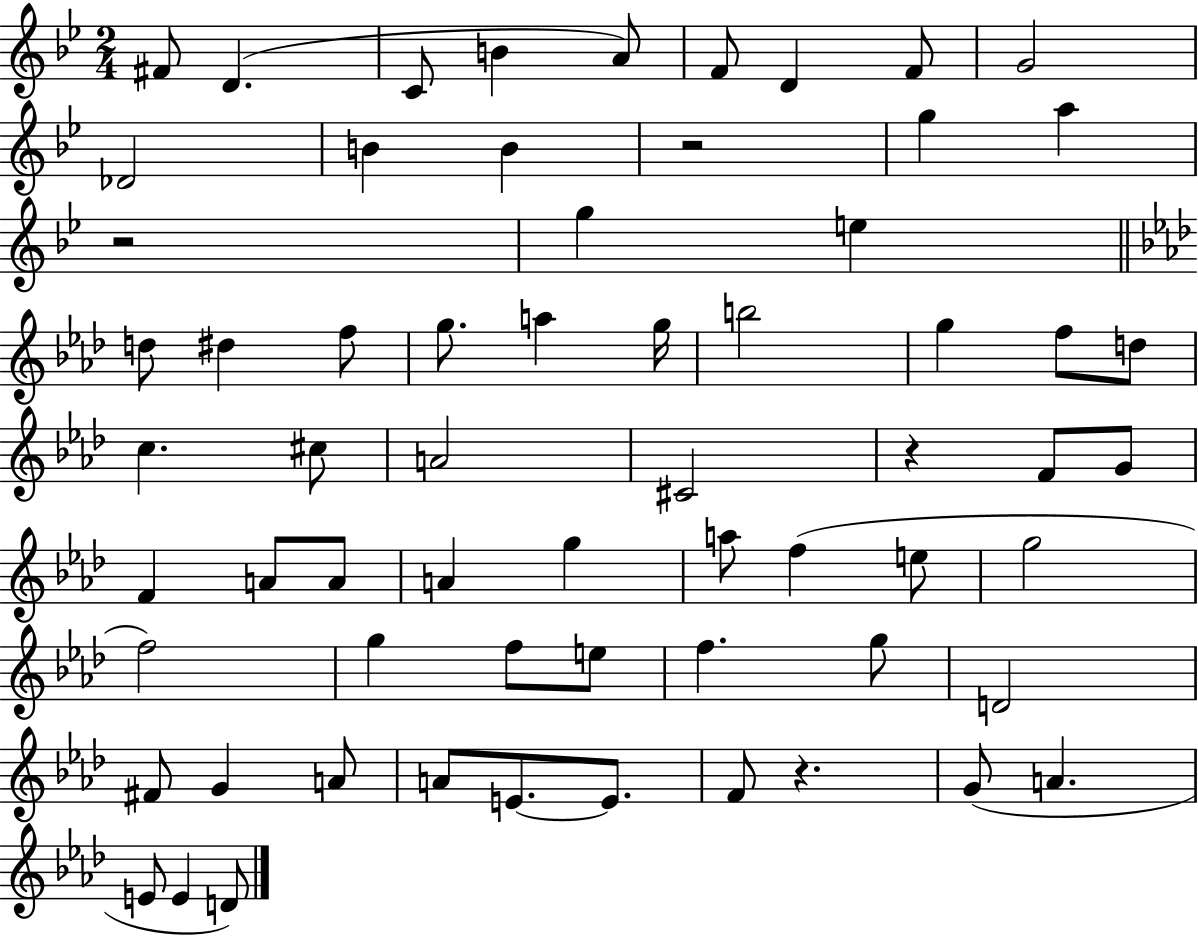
{
  \clef treble
  \numericTimeSignature
  \time 2/4
  \key bes \major
  fis'8 d'4.( | c'8 b'4 a'8) | f'8 d'4 f'8 | g'2 | \break des'2 | b'4 b'4 | r2 | g''4 a''4 | \break r2 | g''4 e''4 | \bar "||" \break \key aes \major d''8 dis''4 f''8 | g''8. a''4 g''16 | b''2 | g''4 f''8 d''8 | \break c''4. cis''8 | a'2 | cis'2 | r4 f'8 g'8 | \break f'4 a'8 a'8 | a'4 g''4 | a''8 f''4( e''8 | g''2 | \break f''2) | g''4 f''8 e''8 | f''4. g''8 | d'2 | \break fis'8 g'4 a'8 | a'8 e'8.~ e'8. | f'8 r4. | g'8( a'4. | \break e'8 e'4 d'8) | \bar "|."
}